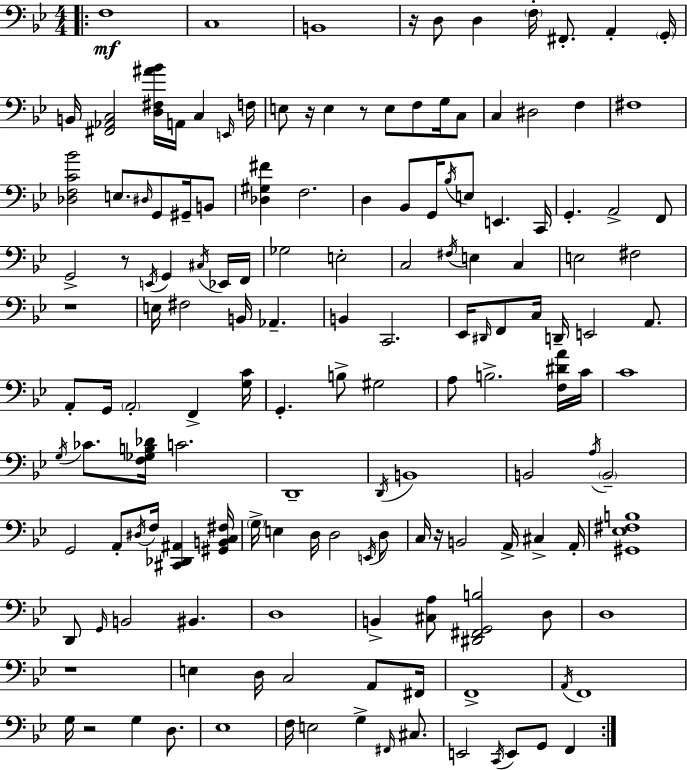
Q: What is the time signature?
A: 4/4